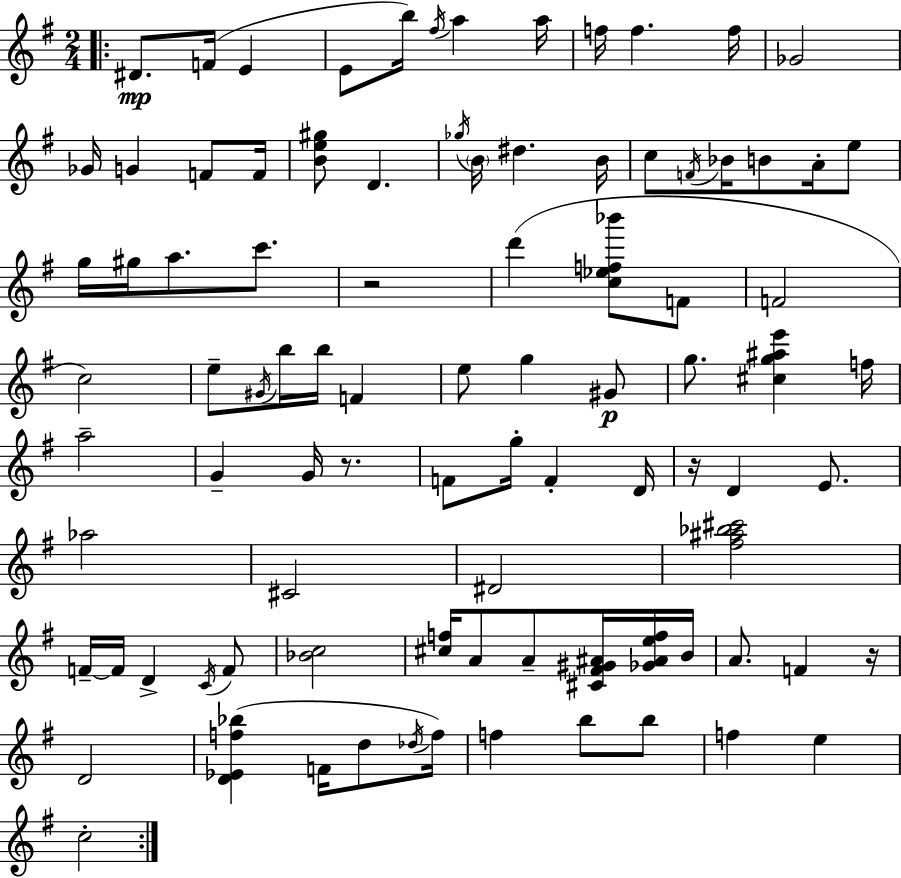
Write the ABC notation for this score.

X:1
T:
M:2/4
L:1/8
K:Em
|: !mp!^D3/2 (=F/2 E2 | E b/2) {/f/2} a2 a/2 | =f/2 =f3 =f/2 | _G4 |
_G/2 =G2 =F =F/2 | [Be^g] D3 | {/_g/2} B/2 ^d3 B/2 | c {/=F/2} _B/2 =B .A/2 e |
g/2 ^g/2 a3/2 c'3/2 | z4 | (d'2 [c_e=f_b'] =F | =F4 |
c4) | !tenuto!e {/^G/2} b/2 b/2 =F2 | e g2 !p!^G | g3/2 [^cg^ae']2 =f/2 |
!tenuto!a4 | !tenuto!G2 G/2 z3/2 | =F .g/2 .=F2 D/2 | z/2 D2 E3/2 |
_a4 | ^C4 | ^D4 | [f^a_b^c']4 |
!tenuto!=F/2- =F/2 !accent!D2 {/C/2} =F | [_Bc]4 | [^c=f]/2 A !tenuto!A [^C^F^G^A]/2 [_G^Ae=f]/2 B/2 | A3/2 =F2 z/2 |
D4 | ([D_E=f_b]2 =F/2 d {/_d/2} =f/2) | =f2 b b | =f2 e2 |
.c4 :|